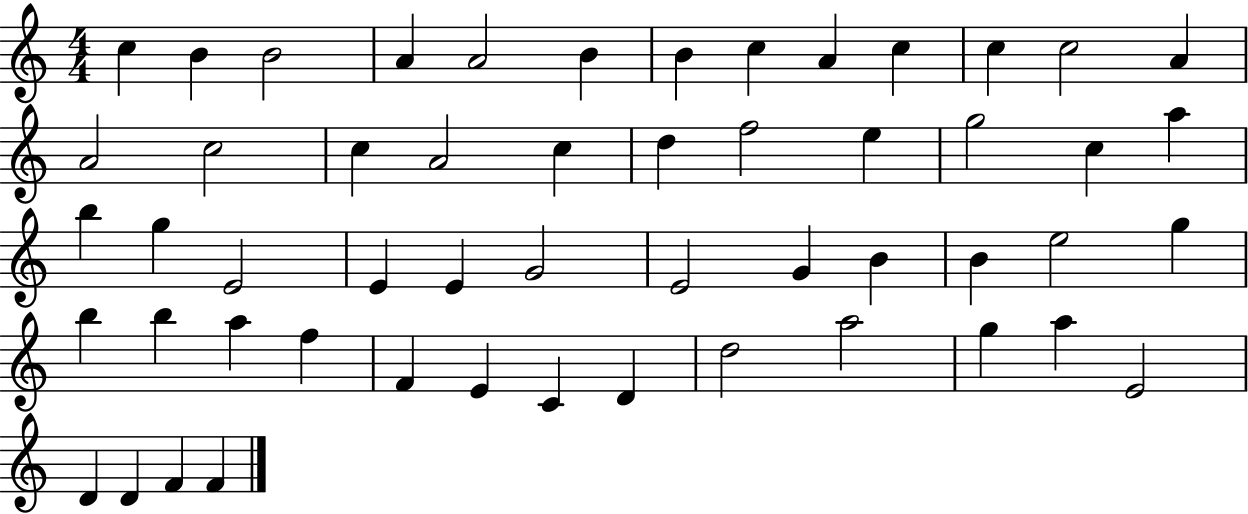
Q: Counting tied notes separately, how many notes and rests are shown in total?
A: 53